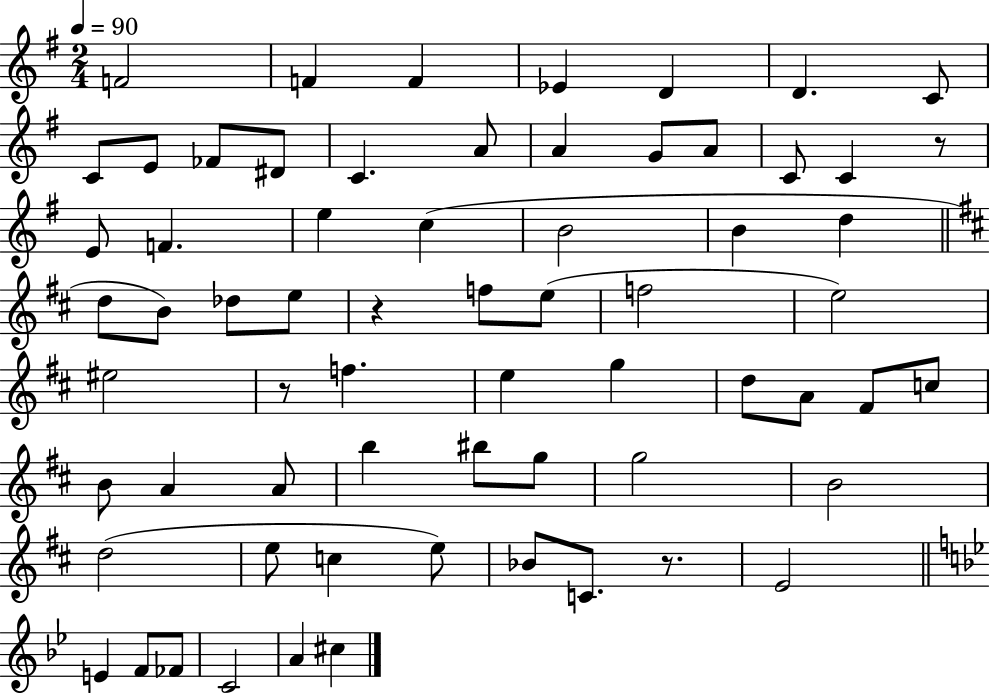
X:1
T:
M:2/4
L:1/8
Q:1/4=90
K:G
=F4 | =F2 =F2 | _E2 D2 | D3 C |
C E _F ^D | C3 A | A2 G A | C C2 z |
E =F3 | e2 (c2 | B4 | B2 d2 ||
K:D
d B) _d e | z2 =f (e | =f4 | e4) |
^e4 | z =f3 | e2 g2 | d A F =c |
B A2 A | b2 ^b g | g4 | B4 |
(d4 | e =c2 e) | _B =C3/2 z3/2 | E4 ||
K:Gm
=E2 F _F | C4 | A2 ^c2 |]